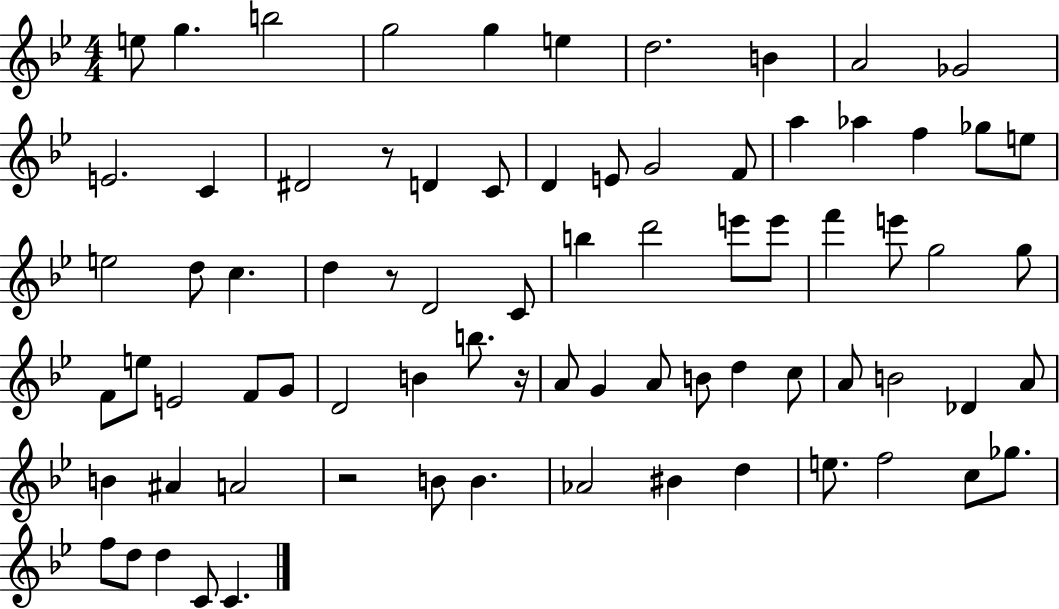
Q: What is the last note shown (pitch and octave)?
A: C4